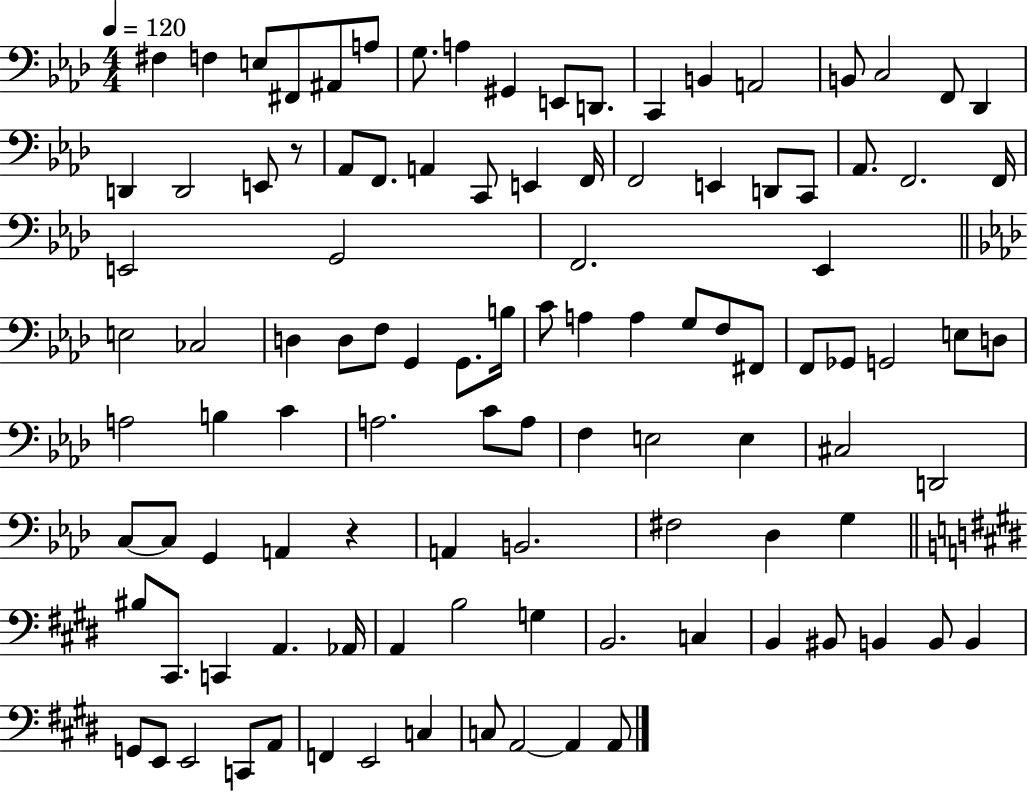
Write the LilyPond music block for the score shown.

{
  \clef bass
  \numericTimeSignature
  \time 4/4
  \key aes \major
  \tempo 4 = 120
  fis4 f4 e8 fis,8 ais,8 a8 | g8. a4 gis,4 e,8 d,8. | c,4 b,4 a,2 | b,8 c2 f,8 des,4 | \break d,4 d,2 e,8 r8 | aes,8 f,8. a,4 c,8 e,4 f,16 | f,2 e,4 d,8 c,8 | aes,8. f,2. f,16 | \break e,2 g,2 | f,2. ees,4 | \bar "||" \break \key aes \major e2 ces2 | d4 d8 f8 g,4 g,8. b16 | c'8 a4 a4 g8 f8 fis,8 | f,8 ges,8 g,2 e8 d8 | \break a2 b4 c'4 | a2. c'8 a8 | f4 e2 e4 | cis2 d,2 | \break c8~ c8 g,4 a,4 r4 | a,4 b,2. | fis2 des4 g4 | \bar "||" \break \key e \major bis8 cis,8. c,4 a,4. aes,16 | a,4 b2 g4 | b,2. c4 | b,4 bis,8 b,4 b,8 b,4 | \break g,8 e,8 e,2 c,8 a,8 | f,4 e,2 c4 | c8 a,2~ a,4 a,8 | \bar "|."
}